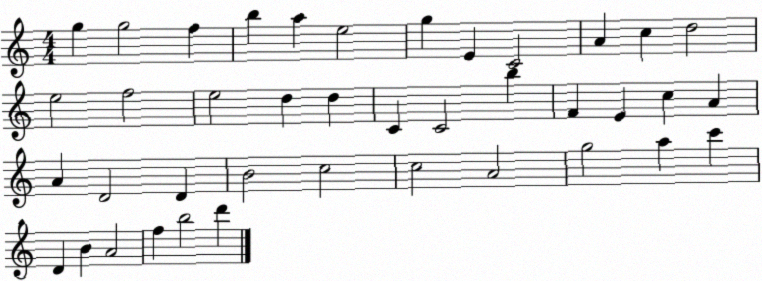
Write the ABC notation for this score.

X:1
T:
M:4/4
L:1/8
K:C
g2 g4 f2 | b2 a2 e4 | g2 E2 C4 | A2 c2 d4 |
e4 f4 | e4 d2 d2 | C2 C4 b2 | F2 E2 c2 A2 |
A2 D4 D2 | B4 c4 | c4 A4 | g4 a2 c'2 |
D2 B2 A4 | f2 b4 d'2 |]